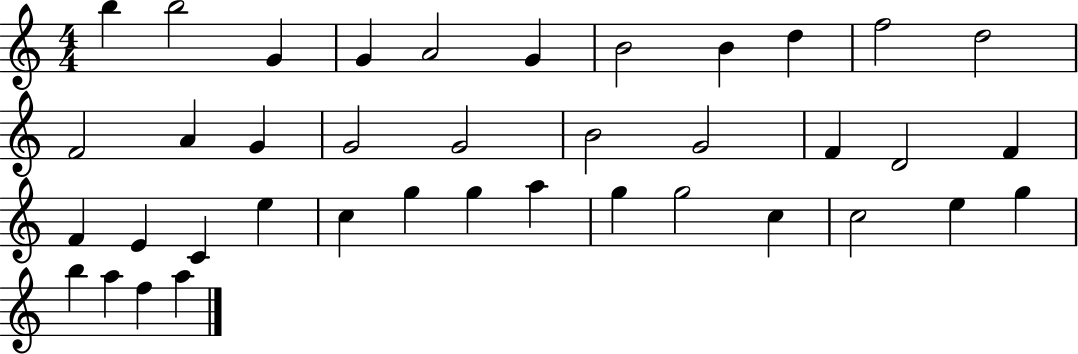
{
  \clef treble
  \numericTimeSignature
  \time 4/4
  \key c \major
  b''4 b''2 g'4 | g'4 a'2 g'4 | b'2 b'4 d''4 | f''2 d''2 | \break f'2 a'4 g'4 | g'2 g'2 | b'2 g'2 | f'4 d'2 f'4 | \break f'4 e'4 c'4 e''4 | c''4 g''4 g''4 a''4 | g''4 g''2 c''4 | c''2 e''4 g''4 | \break b''4 a''4 f''4 a''4 | \bar "|."
}